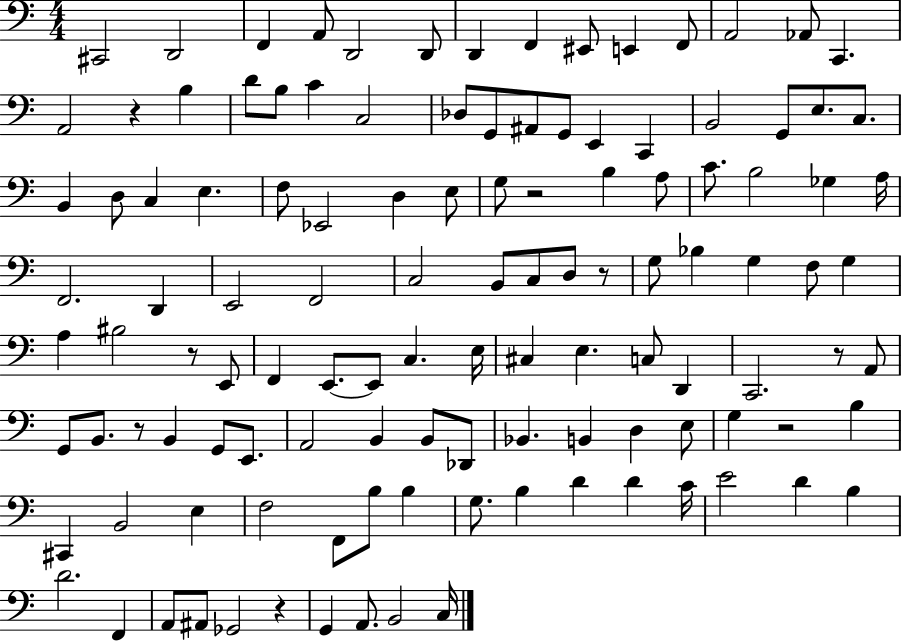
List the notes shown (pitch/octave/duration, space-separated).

C#2/h D2/h F2/q A2/e D2/h D2/e D2/q F2/q E#2/e E2/q F2/e A2/h Ab2/e C2/q. A2/h R/q B3/q D4/e B3/e C4/q C3/h Db3/e G2/e A#2/e G2/e E2/q C2/q B2/h G2/e E3/e. C3/e. B2/q D3/e C3/q E3/q. F3/e Eb2/h D3/q E3/e G3/e R/h B3/q A3/e C4/e. B3/h Gb3/q A3/s F2/h. D2/q E2/h F2/h C3/h B2/e C3/e D3/e R/e G3/e Bb3/q G3/q F3/e G3/q A3/q B#3/h R/e E2/e F2/q E2/e. E2/e C3/q. E3/s C#3/q E3/q. C3/e D2/q C2/h. R/e A2/e G2/e B2/e. R/e B2/q G2/e E2/e. A2/h B2/q B2/e Db2/e Bb2/q. B2/q D3/q E3/e G3/q R/h B3/q C#2/q B2/h E3/q F3/h F2/e B3/e B3/q G3/e. B3/q D4/q D4/q C4/s E4/h D4/q B3/q D4/h. F2/q A2/e A#2/e Gb2/h R/q G2/q A2/e. B2/h C3/s